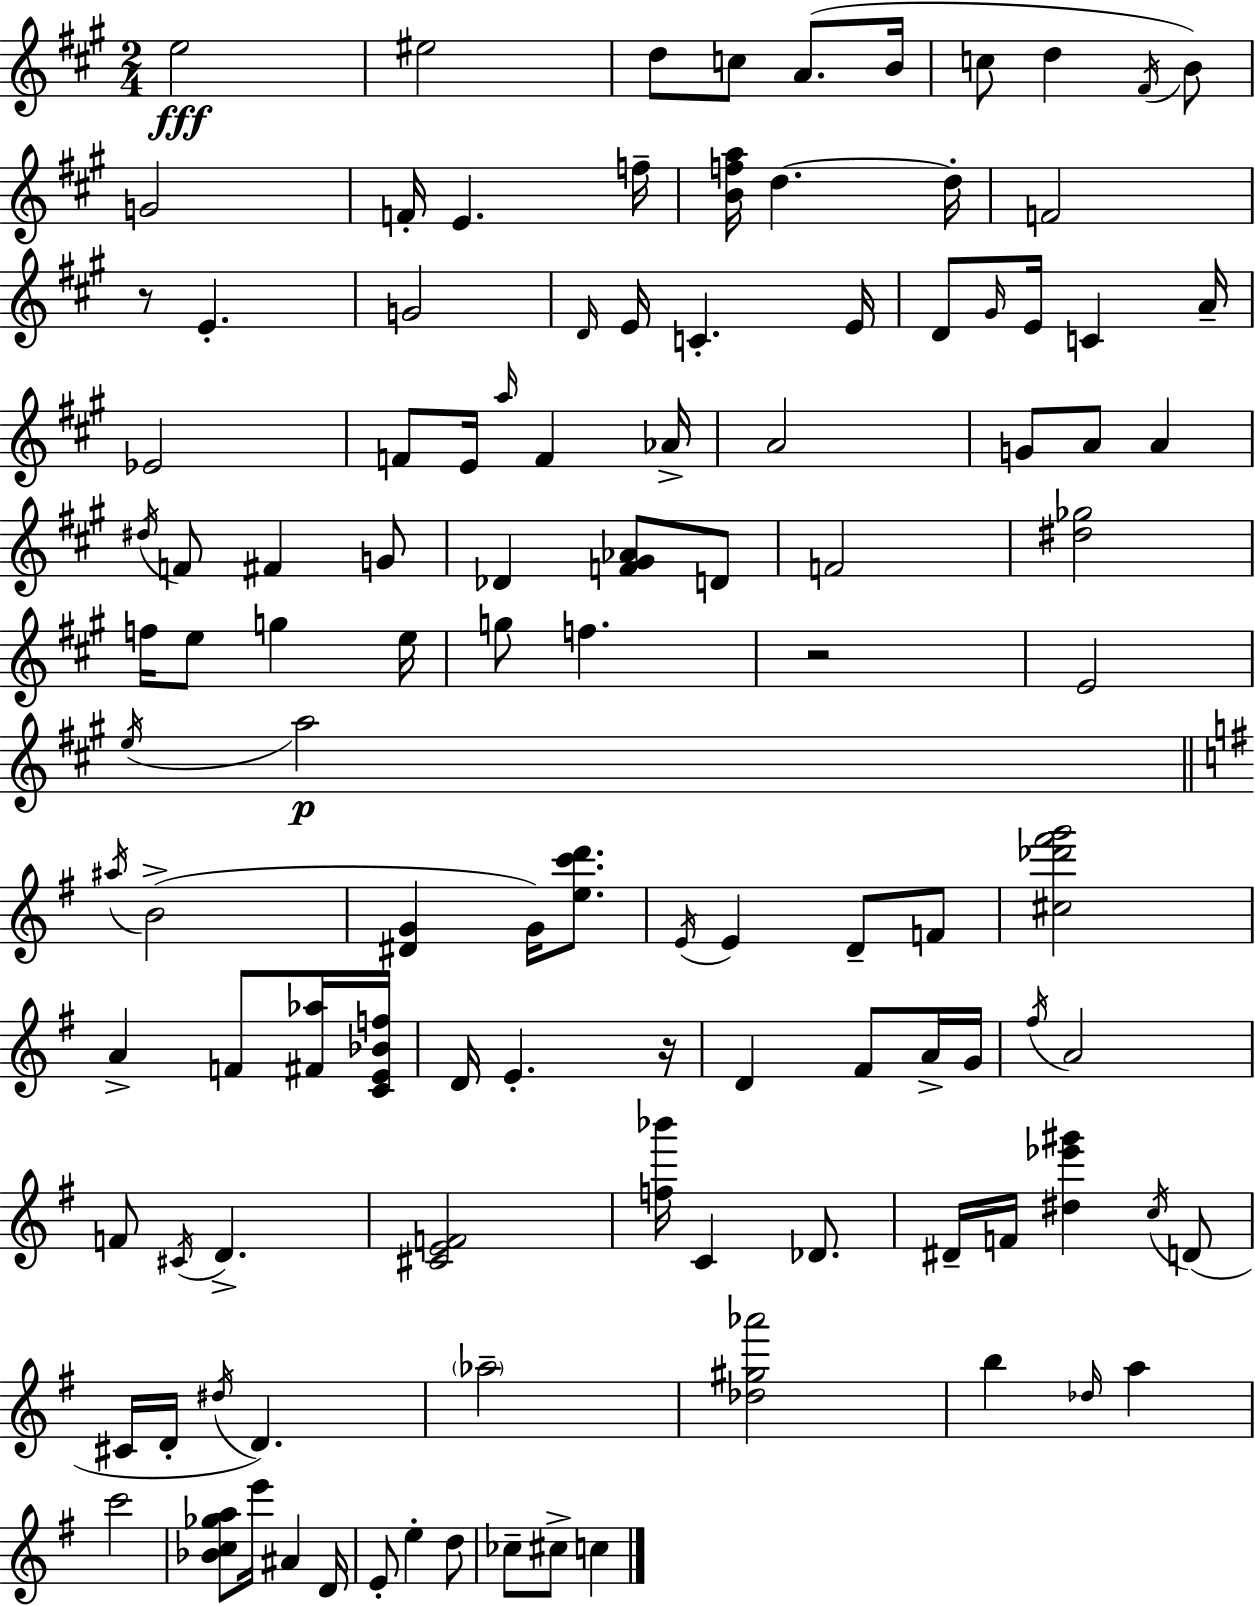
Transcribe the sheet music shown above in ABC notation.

X:1
T:
M:2/4
L:1/8
K:A
!fff!e4 | ^e4 | d =c (A3/2 B/2 | =c d2 {/F/2} B) |
=G4 | .=F/2 E3 !tenuto!=f/2 | [B=fa]/2 d3- .d/2 | =F4 |
z .E3 | =G4 | {D/2} E/2 .=C3 E/2 | D {G/2} E/2 =C2 !tenuto!A/2 |
_E4 | =F E/2 {a/2} =F2 !accent!_A/2 | A4 | =G A A2 |
{/^d/2} =F ^F2 =G | _D2 [=FG_A] =D | =F4 | [^d_g]4 |
=f/2 e =g2 e/2 | =g =f3 | z4 | E4 |
{/e/2} !p!a4 ||
K:G
{/^a/2} (!accent!B4 | [^DG]2 G/2) [ec'=d']3/2 | {/E/2} E2 !tenuto!D =F | [^c_d'f'g']4 |
!accent!A2 =F [^F_a]/2 [CE_B=f]/2 | D/2 .E3 z/2 | D2 F !accent!A/2 G/2 | {/f/2} A4 |
=F {/^C/2} !accent!D3 | [^CE=F]4 | [=f_b']/2 C2 _D3/2 | !tenuto!^D/2 =F/2 [^d_e'^g']2 {/c/2} (=D |
^C/2 .D/2 {/^d/2} =D3) | !tenuto!_a4 | [_d^g_a']4 | b2 {_d/2} a2 |
c'4 | [_Bc_ga] e'/2 ^A2 D/2 | .E .e2 d | !tenuto!_c !accent!^c =c2 |]